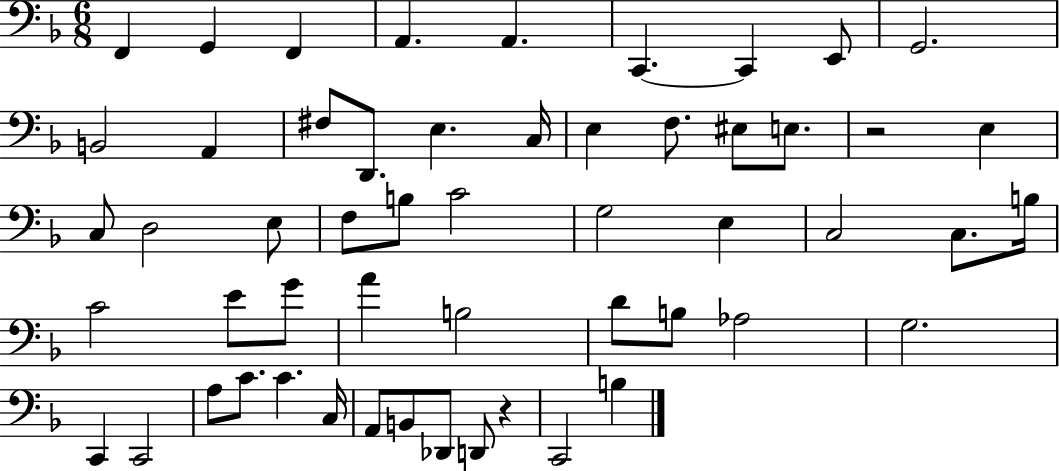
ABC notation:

X:1
T:
M:6/8
L:1/8
K:F clef=bass
F,,2 G,,2 F,,2 | A,,3 A,,3 | C,,3- C,,2 E,, | G,,6 |
=B,,4 A,,2 | ^F, D,,3/2 E,3 C,/2 | E,2 F,3/2 ^E, =E,3/2 | z4 E,2 |
C, D,4 E, | F, =B, C4 | G,4 E,2 | C,4 C,3/2 =B,/2 |
C4 E G | A2 =B,4 | D =B, _A,4 | G,6 |
C,,2 C,,4 | A, C3/2 C3 C,/2 | A,, =B,, _D,, =D,, z2 | C,,4 =B,2 |]